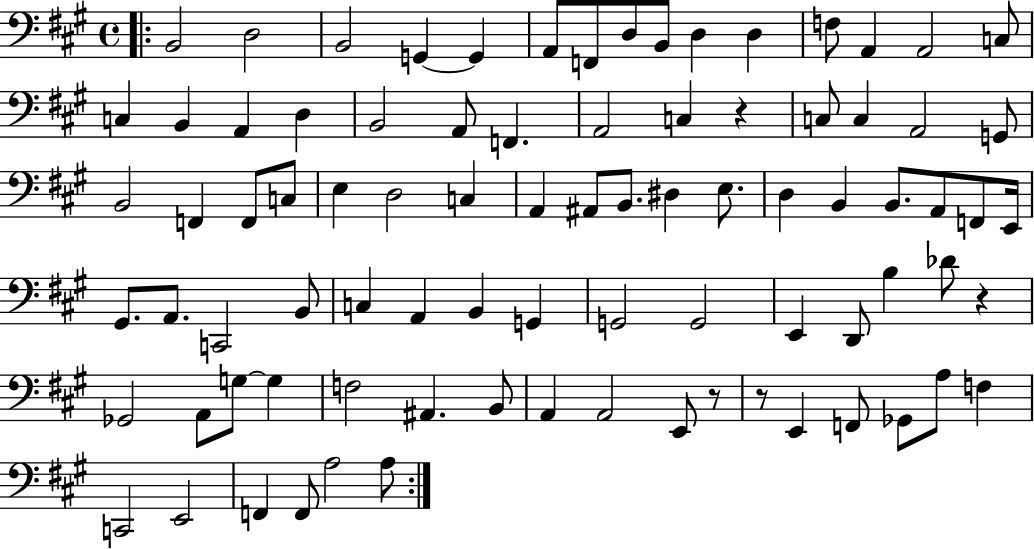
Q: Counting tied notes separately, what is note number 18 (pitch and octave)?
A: A2